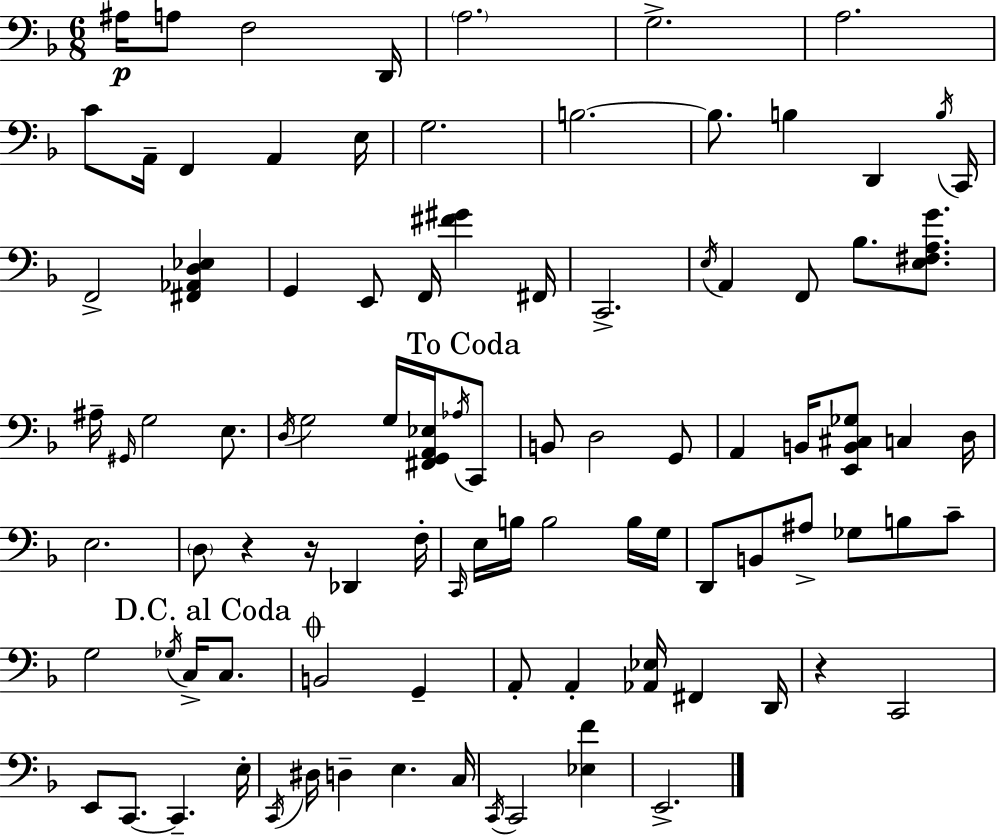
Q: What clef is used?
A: bass